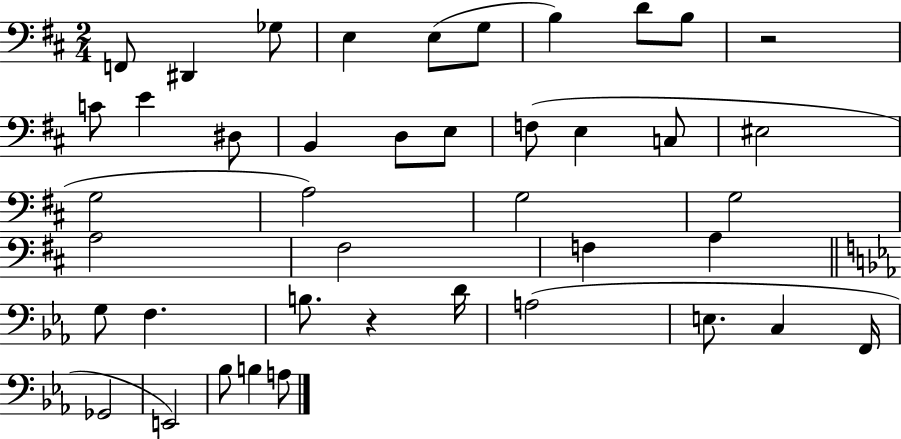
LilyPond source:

{
  \clef bass
  \numericTimeSignature
  \time 2/4
  \key d \major
  f,8 dis,4 ges8 | e4 e8( g8 | b4) d'8 b8 | r2 | \break c'8 e'4 dis8 | b,4 d8 e8 | f8( e4 c8 | eis2 | \break g2 | a2) | g2 | g2 | \break a2 | fis2 | f4 a4 | \bar "||" \break \key ees \major g8 f4. | b8. r4 d'16 | a2( | e8. c4 f,16 | \break ges,2 | e,2) | bes8 b4 a8 | \bar "|."
}